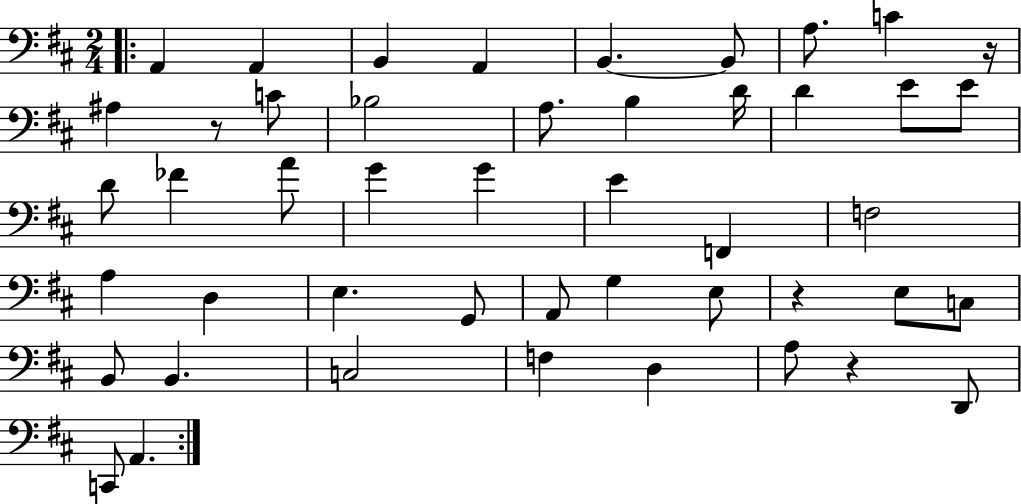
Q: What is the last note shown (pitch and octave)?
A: A2